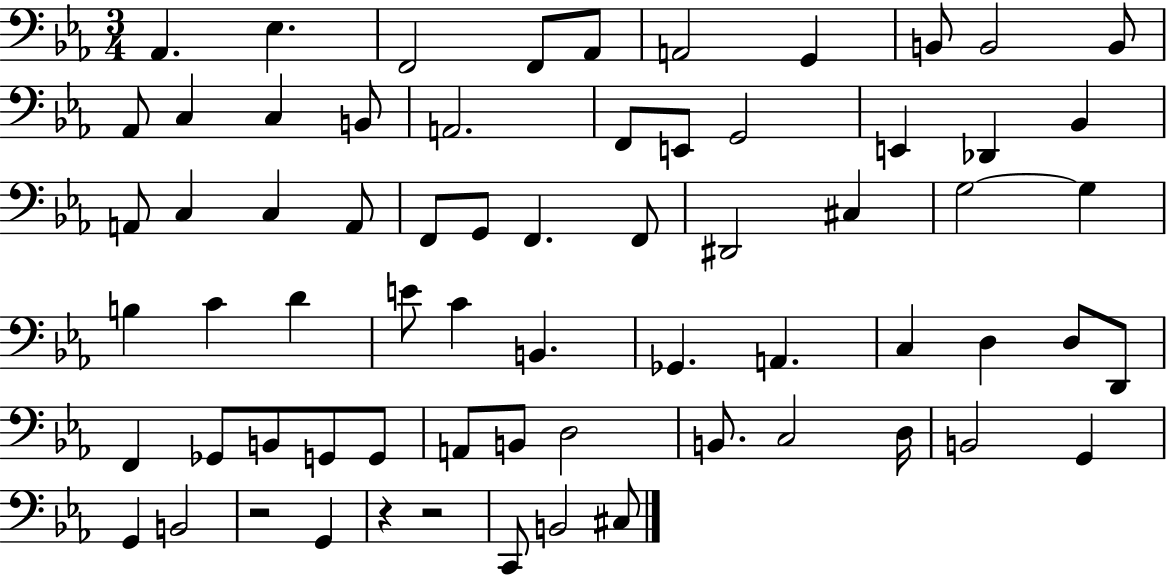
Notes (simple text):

Ab2/q. Eb3/q. F2/h F2/e Ab2/e A2/h G2/q B2/e B2/h B2/e Ab2/e C3/q C3/q B2/e A2/h. F2/e E2/e G2/h E2/q Db2/q Bb2/q A2/e C3/q C3/q A2/e F2/e G2/e F2/q. F2/e D#2/h C#3/q G3/h G3/q B3/q C4/q D4/q E4/e C4/q B2/q. Gb2/q. A2/q. C3/q D3/q D3/e D2/e F2/q Gb2/e B2/e G2/e G2/e A2/e B2/e D3/h B2/e. C3/h D3/s B2/h G2/q G2/q B2/h R/h G2/q R/q R/h C2/e B2/h C#3/e